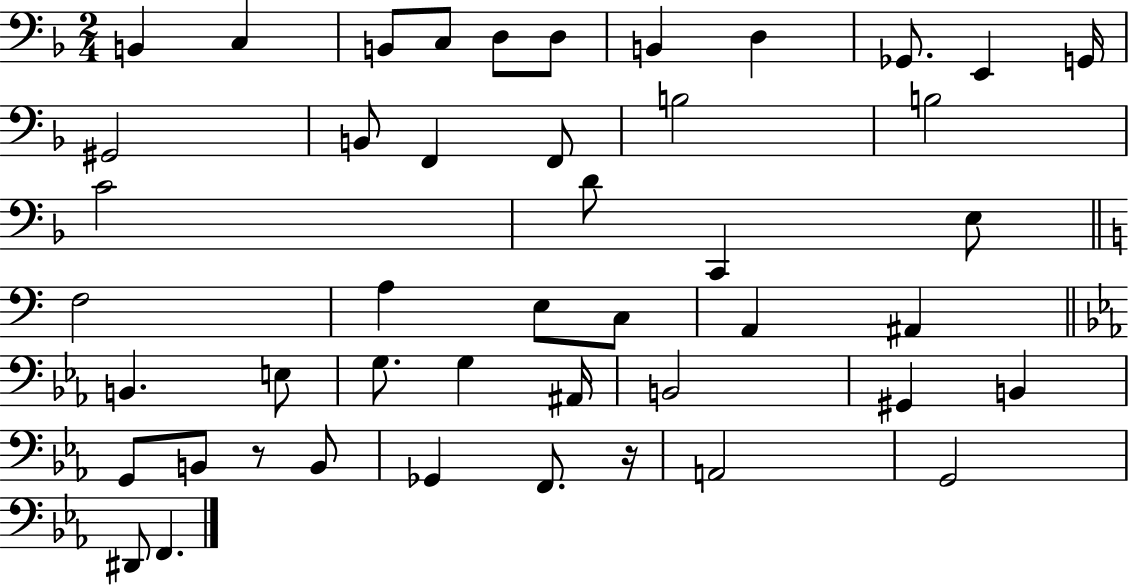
X:1
T:
M:2/4
L:1/8
K:F clef=bass
=B,,2 C,2 | =B,, C, D, D, | =B,,2 D,2 | _G,,3/2 E,,2 =G,,/2 |
^G,,4 | =B,, F,,2 F,, | =B,4 | =B,4 |
C4 | D C,,2 E, ||
K:C clef=bass
F,4 | A,2 E, C, | A,,2 ^A,,2 ||
K:Eb clef=bass
=B,,3 =E, | G,3/2 G,2 ^A,,/2 | =B,,4 | ^G,,2 =B,,2 |
G,, =B,, z =B,, | _G,,2 F,,3/2 z/2 | =A,,4 | G,,4 |
^D,, F,,3 |]